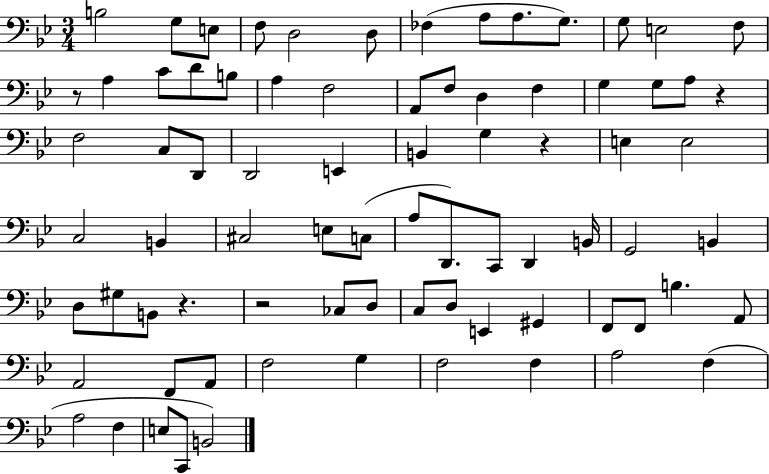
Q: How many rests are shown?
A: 5